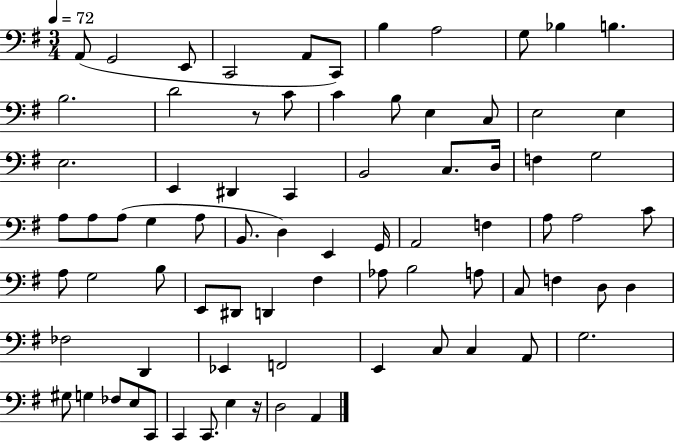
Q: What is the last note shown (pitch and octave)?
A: A2